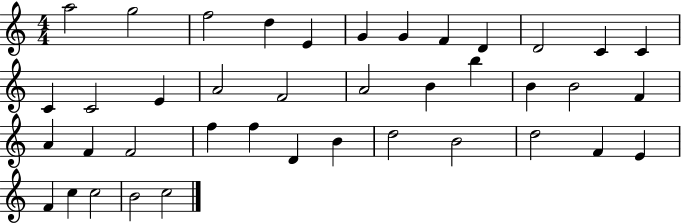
{
  \clef treble
  \numericTimeSignature
  \time 4/4
  \key c \major
  a''2 g''2 | f''2 d''4 e'4 | g'4 g'4 f'4 d'4 | d'2 c'4 c'4 | \break c'4 c'2 e'4 | a'2 f'2 | a'2 b'4 b''4 | b'4 b'2 f'4 | \break a'4 f'4 f'2 | f''4 f''4 d'4 b'4 | d''2 b'2 | d''2 f'4 e'4 | \break f'4 c''4 c''2 | b'2 c''2 | \bar "|."
}